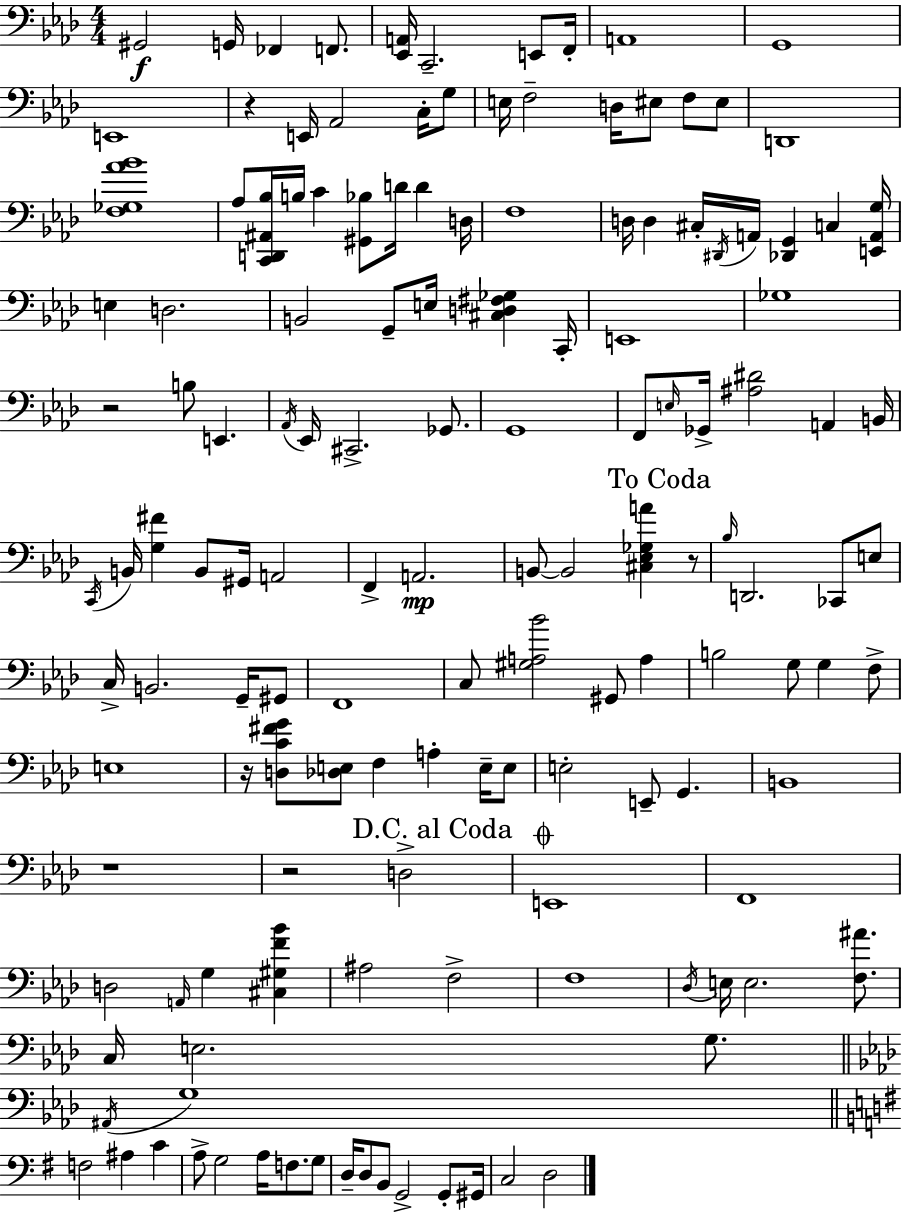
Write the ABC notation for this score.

X:1
T:
M:4/4
L:1/8
K:Ab clef=bass
!f!^G,,4 =G,,/2 _F,,2 =F,,3/2 | [E,,=A,,]/2 !tenuto!C,,6 =E,, .F,,/2 | =A,,8 | G,,8 |
=E,,8 | z2 =E,,/2 A,,4 .C,/2 G, | =E,/2 !tenuto!F,4 =D,/2 ^E, F, ^E, | =D,,8 |
[F,_G,AB]8 | A, [C,,=D,,^A,,B,]/2 =B,/2 C2 [^G,,_B,] =D/2 =D2 =D,/2 | F,8 | =D,/2 =D,2 .^C,/2 {/^D,,/2} =A,,/2 [_D,,G,,]2 =C,2 [=E,,=A,,G,]/2 |
=E,2 =D,6 | =B,,4 !tenuto!G,, =E,/2 [^C,=D,^F,_G,]2 .=C,,/2 | =E,,8 | _G,8 |
z4 =B, =E,,3 | {/A,,/2} E,,/2 !accent!^C,,6 _G,,3/2 | G,,8 | F,, {=E,/2} !accent!_G,,/2 [^A,^D]4 =A,,2 =B,,/2 |
{/C,,/2} =B,,/2 [G,^F]2 =B,, ^G,,/2 =A,,4 | !accent!F,,2 !mp!=A,,6 | =B,,- =B,,4 [^C,E,_G,=A]2 z "^To Coda"| {B,/2} =D,,6 _C,, =E, |
!accent!C,/2 =B,,6 !tenuto!G,,/2 ^G,, | F,,8 | C, [^G,=A,B]4 ^G,, =A,2 | =B,4 G, G,2 !accent!F, |
=E,8 | z/2 [=D,C^FG] [_D,=E,] =F,2 .=A,2 !tenuto!=E,/2 =E, | .=E,4 !tenuto!=E,, G,,3 | =B,,8 |
z8 | z4 !accent!=D,4 "^D.C. al Coda"| !coda!=E,,8 | F,,8 |
=D,4 {=A,,/2} G,2 [^C,^G,FB]2 | ^A,4 !accent!F,4 | F,8 | {/D,/2} =E,/2 =E,6 [F,^A]3/2 |
C,/2 =E,6 G,3/2 ||
K:Ab clef=bass
{/^A,,/2} G,8 ||
K:Em clef=bass
=F,4 ^A,2 C2 | !accent!A, G,4 A,/2 =F,3/2 G, | !tenuto!D,/2 D, B,, !accent!G,,4 .G,, ^G,,/2 | C,4 D,4 |]